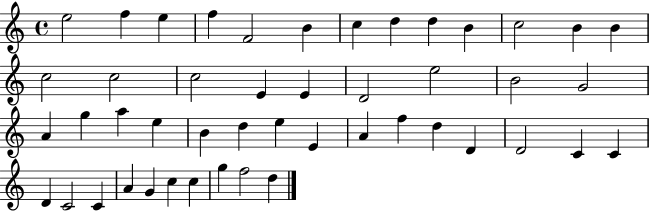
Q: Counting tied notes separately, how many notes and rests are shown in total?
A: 47